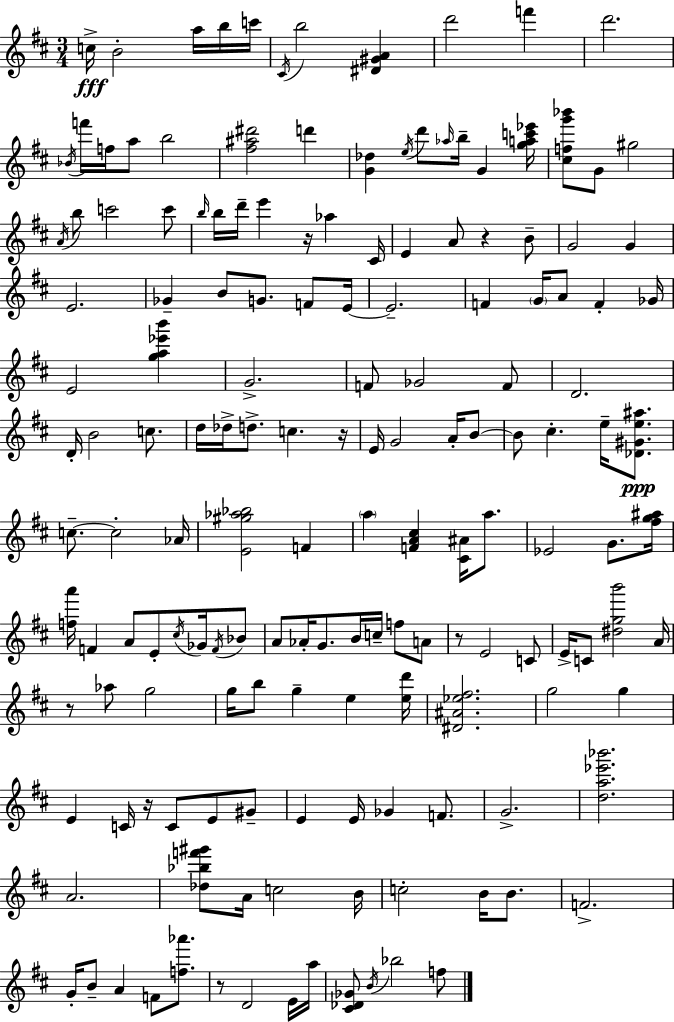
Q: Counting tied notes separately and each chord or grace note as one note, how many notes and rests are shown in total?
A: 159